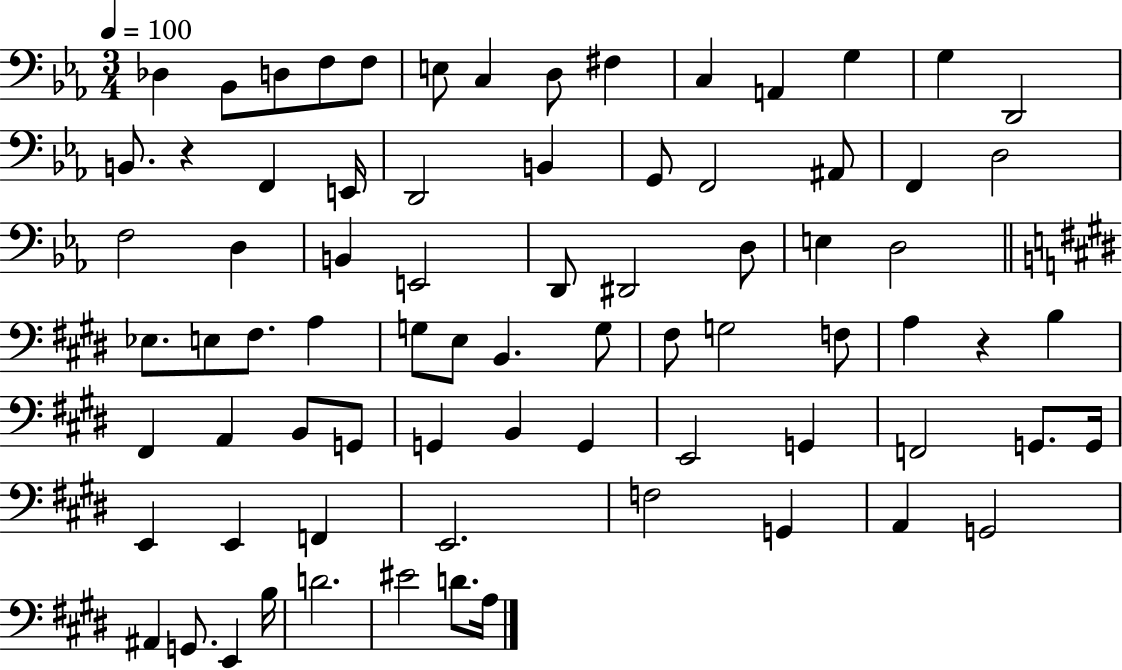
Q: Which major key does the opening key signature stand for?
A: Eb major